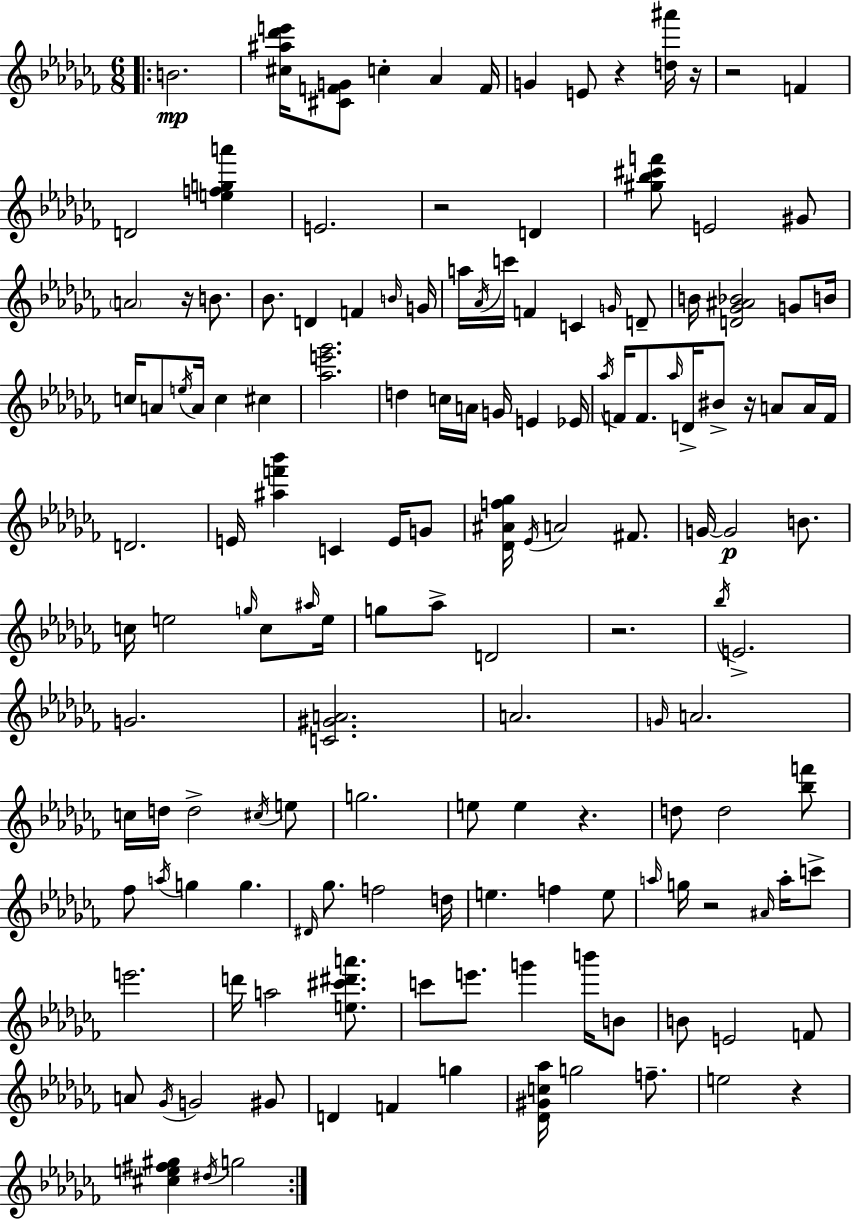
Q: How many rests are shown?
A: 10